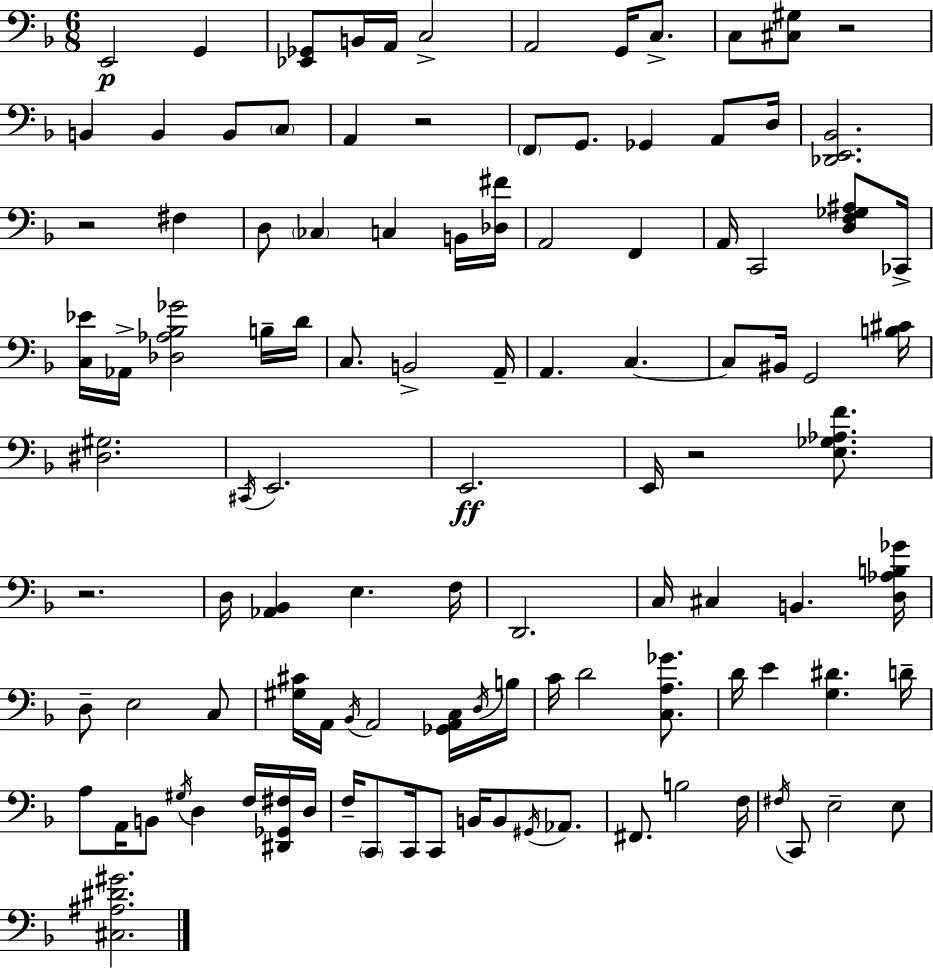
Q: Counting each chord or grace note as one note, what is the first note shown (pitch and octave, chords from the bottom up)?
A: E2